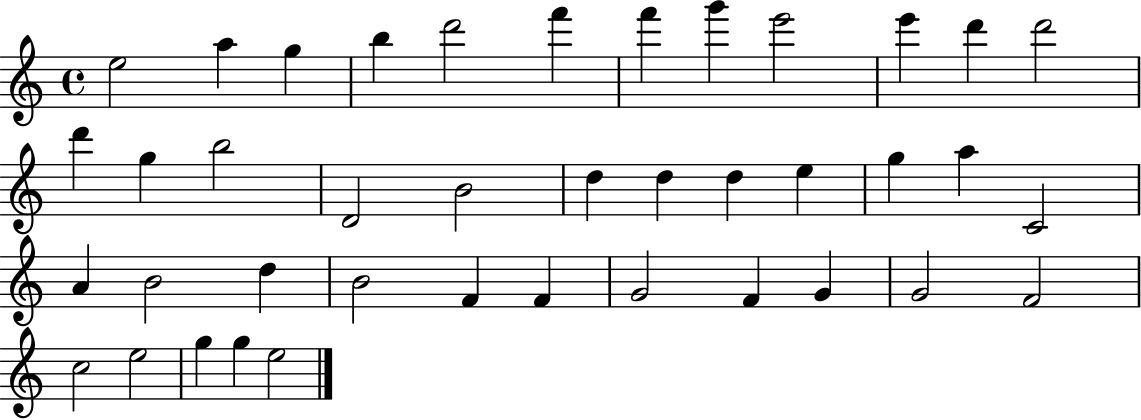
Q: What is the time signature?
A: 4/4